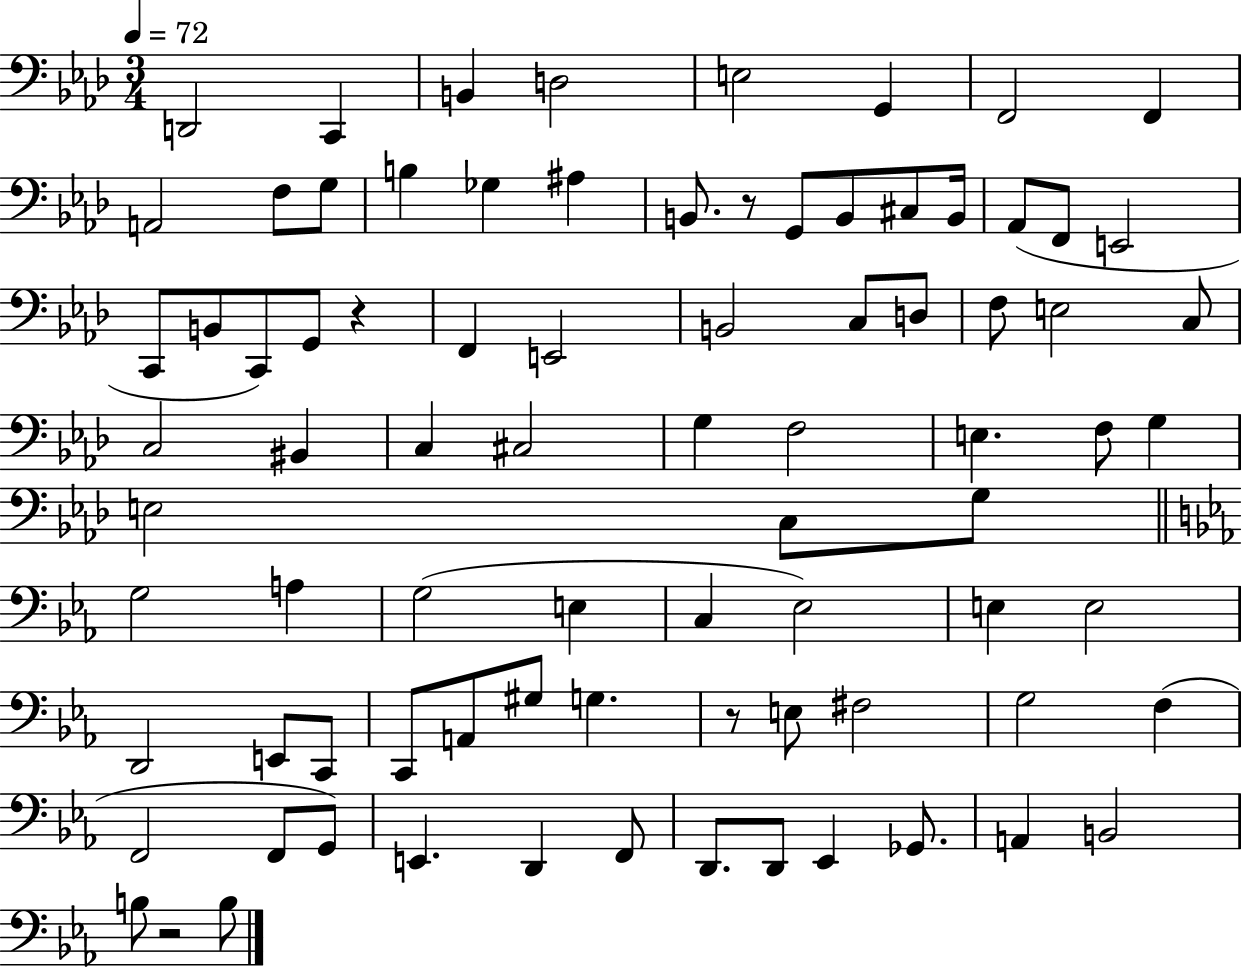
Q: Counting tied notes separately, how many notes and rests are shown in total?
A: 83